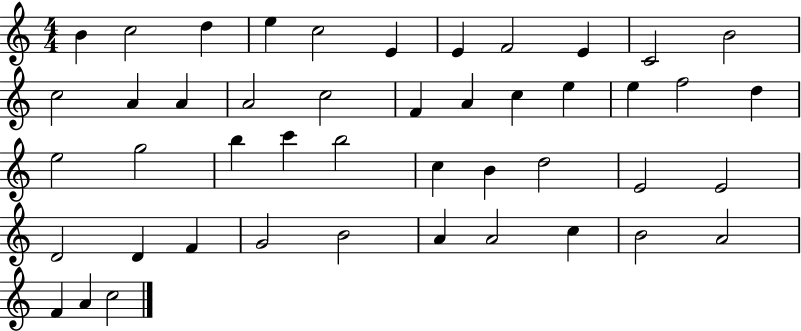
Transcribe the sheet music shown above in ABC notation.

X:1
T:
M:4/4
L:1/8
K:C
B2 c4 d2 | e2 c4 E2 | E2 F4 E2 | C4 B4 |
c4 A2 A2 | A4 c4 | F2 A2 c2 e2 | e2 f4 d2 |
e4 g4 | b2 c'2 b4 | c2 B2 d4 | E4 E4 |
D4 D2 F2 | G4 B4 | A2 A4 c2 | B4 A4 |
F2 A2 c4 |]